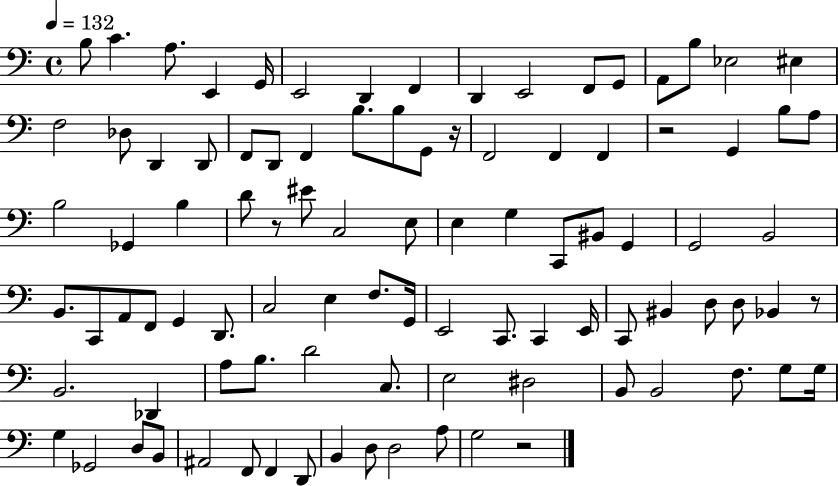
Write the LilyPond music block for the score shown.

{
  \clef bass
  \time 4/4
  \defaultTimeSignature
  \key c \major
  \tempo 4 = 132
  b8 c'4. a8. e,4 g,16 | e,2 d,4 f,4 | d,4 e,2 f,8 g,8 | a,8 b8 ees2 eis4 | \break f2 des8 d,4 d,8 | f,8 d,8 f,4 b8. b8 g,8 r16 | f,2 f,4 f,4 | r2 g,4 b8 a8 | \break b2 ges,4 b4 | d'8 r8 eis'8 c2 e8 | e4 g4 c,8 bis,8 g,4 | g,2 b,2 | \break b,8. c,8 a,8 f,8 g,4 d,8. | c2 e4 f8. g,16 | e,2 c,8. c,4 e,16 | c,8 bis,4 d8 d8 bes,4 r8 | \break b,2. des,4 | a8 b8. d'2 c8. | e2 dis2 | b,8 b,2 f8. g8 g16 | \break g4 ges,2 d8 b,8 | ais,2 f,8 f,4 d,8 | b,4 d8 d2 a8 | g2 r2 | \break \bar "|."
}